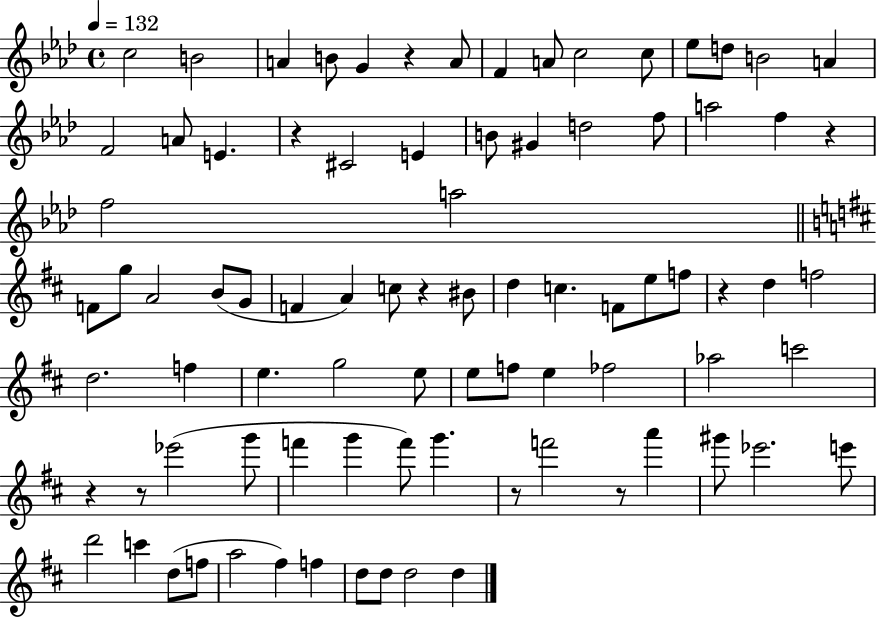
X:1
T:
M:C
L:1/8
Q:1/4=132
K:Ab
c4 =B4 | =A2 =B G2 z2 =A | F2 =A c4 c | e =d =B4 =A2 |
F4 =A =E3 | z2 ^C4 =E2 | =B ^G2 =d4 f | =a4 f2 z2 |
f4 =a4 ||
K:Bm
=F g A4 (B G | =F2 A2) =c z2 ^B | d2 =c3 =F e =f | z2 d2 =f4 |
d6 =f2 | e3 g4 e | e =f e2 _f4 | _a4 =c'4 |
z2 z (_e'4 g' | =f'2 g'2 =f') g'3 | z =f'4 z a'2 | ^g' _e'6 =e' |
d'4 =c'2 (d =f | a4 f2) =f2 | d d d4 d2 |]